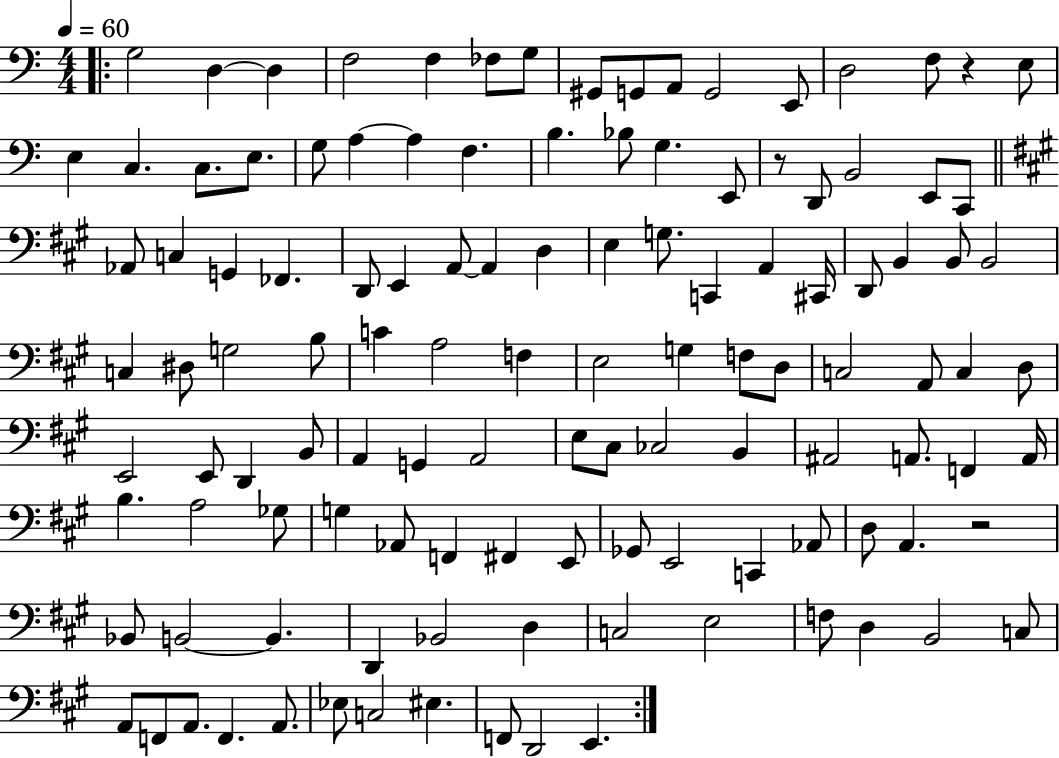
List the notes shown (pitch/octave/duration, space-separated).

G3/h D3/q D3/q F3/h F3/q Fb3/e G3/e G#2/e G2/e A2/e G2/h E2/e D3/h F3/e R/q E3/e E3/q C3/q. C3/e. E3/e. G3/e A3/q A3/q F3/q. B3/q. Bb3/e G3/q. E2/e R/e D2/e B2/h E2/e C2/e Ab2/e C3/q G2/q Fb2/q. D2/e E2/q A2/e A2/q D3/q E3/q G3/e. C2/q A2/q C#2/s D2/e B2/q B2/e B2/h C3/q D#3/e G3/h B3/e C4/q A3/h F3/q E3/h G3/q F3/e D3/e C3/h A2/e C3/q D3/e E2/h E2/e D2/q B2/e A2/q G2/q A2/h E3/e C#3/e Cb3/h B2/q A#2/h A2/e. F2/q A2/s B3/q. A3/h Gb3/e G3/q Ab2/e F2/q F#2/q E2/e Gb2/e E2/h C2/q Ab2/e D3/e A2/q. R/h Bb2/e B2/h B2/q. D2/q Bb2/h D3/q C3/h E3/h F3/e D3/q B2/h C3/e A2/e F2/e A2/e. F2/q. A2/e. Eb3/e C3/h E#3/q. F2/e D2/h E2/q.